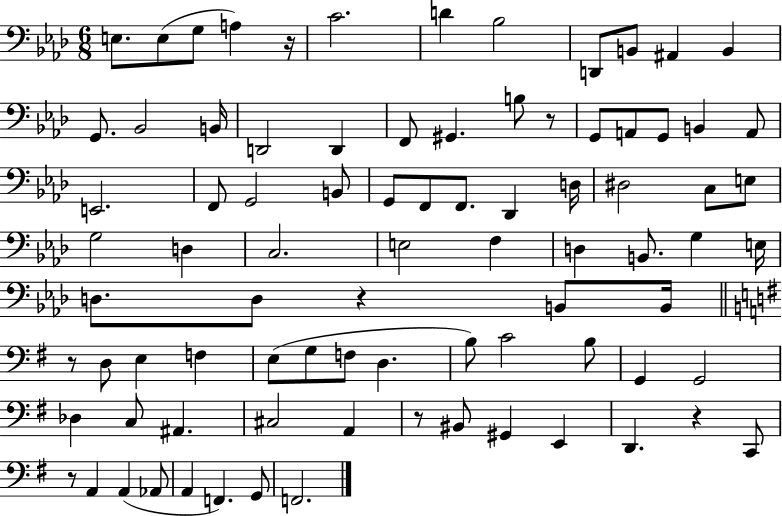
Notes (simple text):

E3/e. E3/e G3/e A3/q R/s C4/h. D4/q Bb3/h D2/e B2/e A#2/q B2/q G2/e. Bb2/h B2/s D2/h D2/q F2/e G#2/q. B3/e R/e G2/e A2/e G2/e B2/q A2/e E2/h. F2/e G2/h B2/e G2/e F2/e F2/e. Db2/q D3/s D#3/h C3/e E3/e G3/h D3/q C3/h. E3/h F3/q D3/q B2/e. G3/q E3/s D3/e. D3/e R/q B2/e B2/s R/e D3/e E3/q F3/q E3/e G3/e F3/e D3/q. B3/e C4/h B3/e G2/q G2/h Db3/q C3/e A#2/q. C#3/h A2/q R/e B#2/e G#2/q E2/q D2/q. R/q C2/e R/e A2/q A2/q Ab2/e A2/q F2/q. G2/e F2/h.